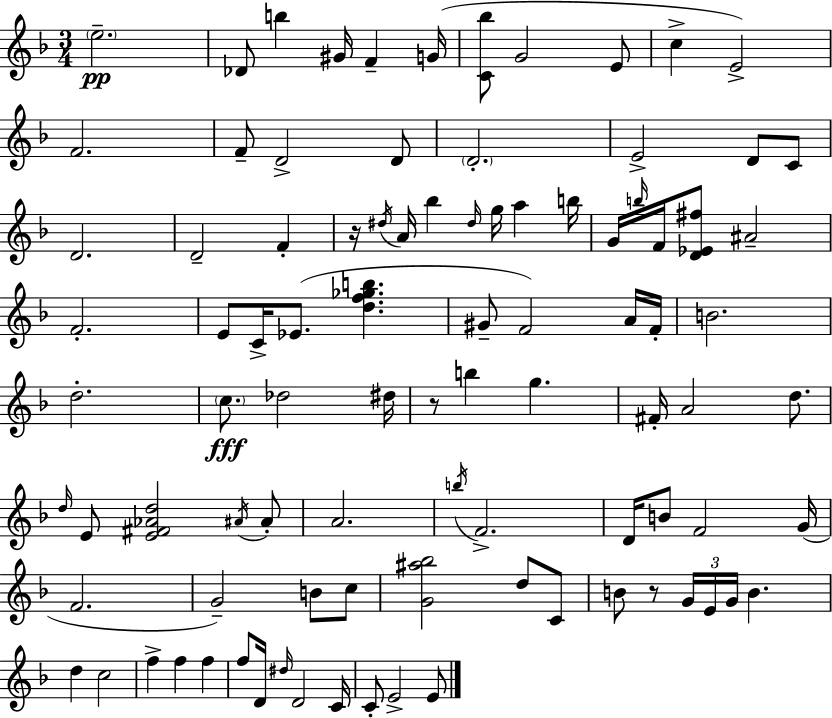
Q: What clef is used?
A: treble